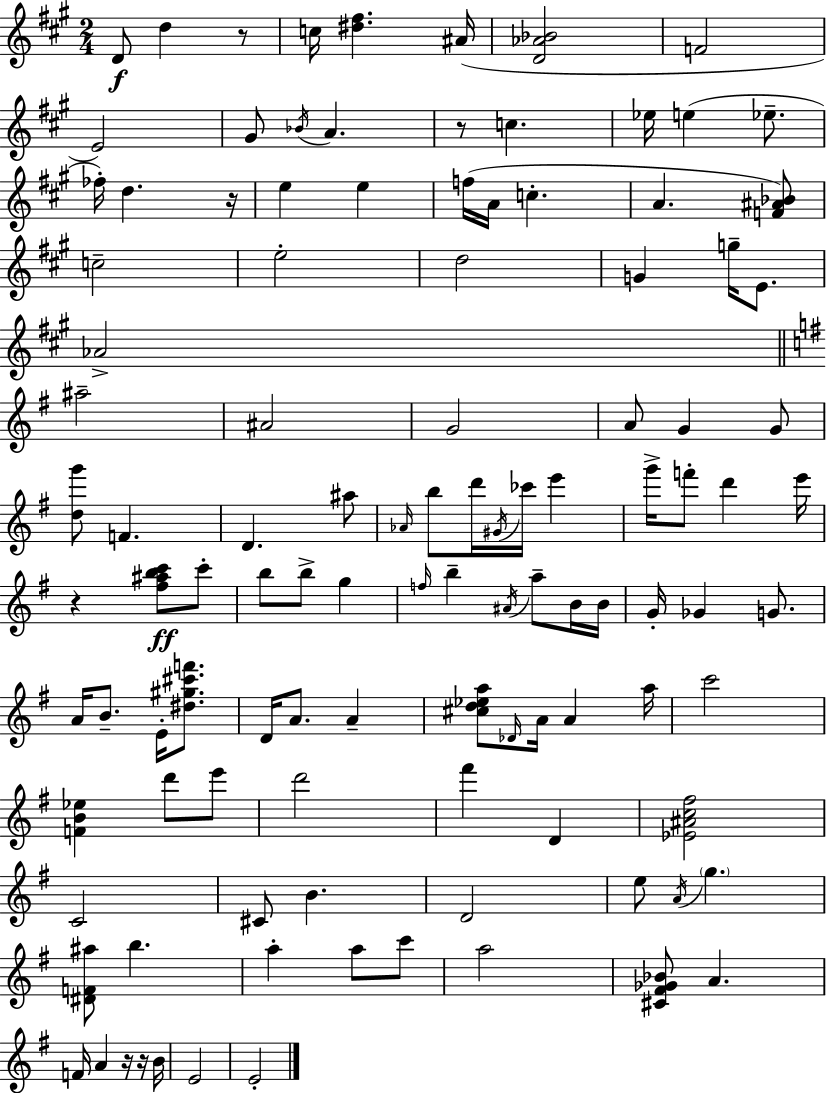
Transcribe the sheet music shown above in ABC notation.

X:1
T:
M:2/4
L:1/8
K:A
!f!D d2 z | =c/2 [^df]3 (^A/2 | [D_A_B]4 | =F4 |
E4) | G {/_B/2} A3 | z =c3 | _e/2 (=e2 !tenuto!_e3/2 |
._f/2) d3 z/2 | e2 e2 | (=f/2 A/2 .=c3 | A3 [=F^A_B]) |
!tenuto!=c4 | .e4 | d4 | =G2 !tenuto!=g/2 E3/2 |
!accent!_A4 ||
K:G
!tenuto!^a4 | ^A4 | G4 | A G2 G |
[dg'] =F3 | D3 ^a | {_A/2} b d'/2 {/^G/2} _c'/2 e'2 | !accent!g'/2 .=f' d'2 e'/2 |
z2 !ff![f^abc'] .c' | b !accent!b g2 | {=f/2} !tenuto!b2 {/^A/2} !tenuto!=a B/2 B/2 | .G/2 _G2 =G3/2 |
A/2 !tenuto!B3/2 .E/2 [^d^g^c'=f']3/2 | D/2 A3/2 !tenuto!A2 | [^cd_ea] {_D/2} A/2 A2 a/2 | c'4 |
[=FB_e]2 d' =e' | d'4 | f'2 D2 | [_E^Acf]4 |
C4 | ^C B3 | D4 | e {/A/2} g3 |
[^D=F^a] b3 | .a2 a c' | a4 | [^CF_G_B] A3 |
=F/2 A2 z/2 z/2 B/2 | E4 | .E4 |]